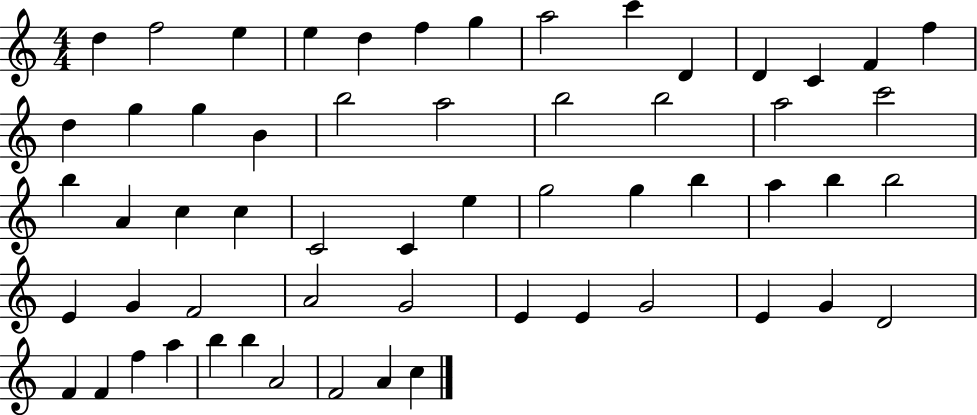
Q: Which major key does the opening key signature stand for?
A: C major